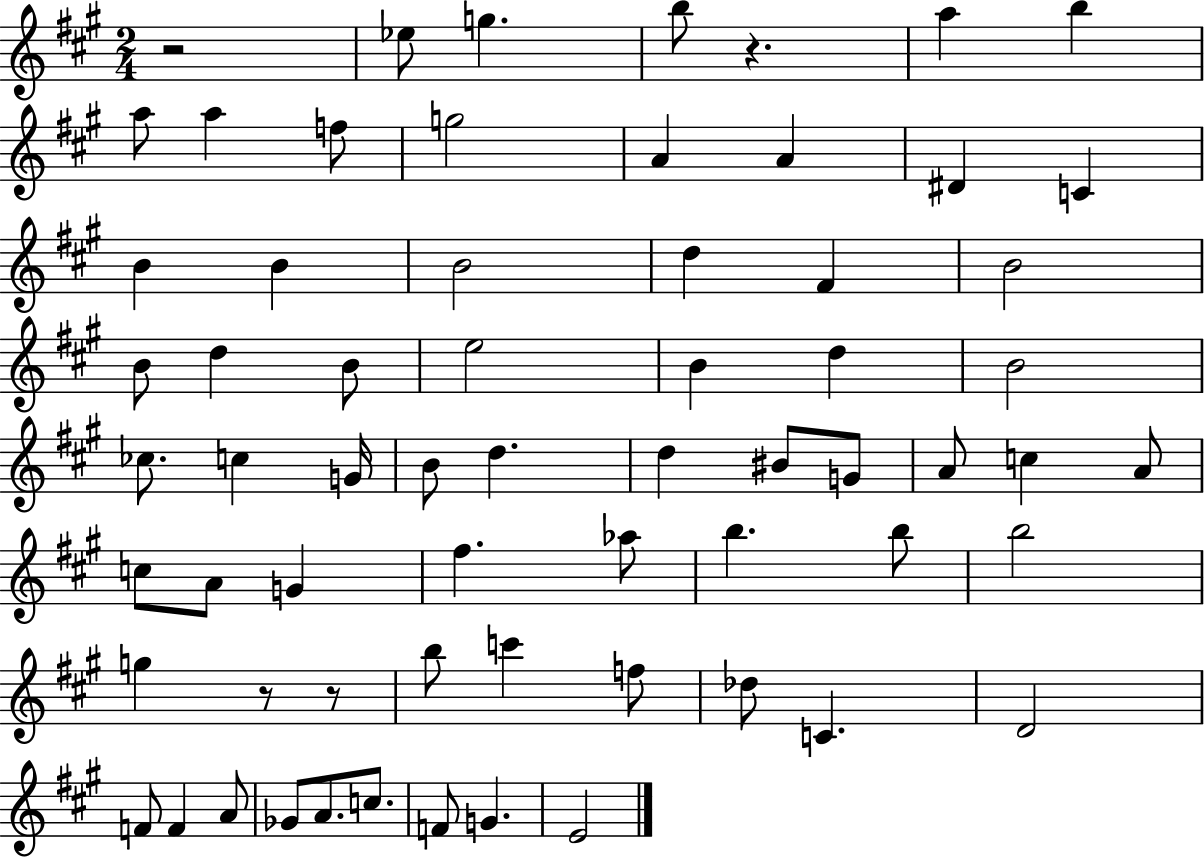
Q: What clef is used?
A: treble